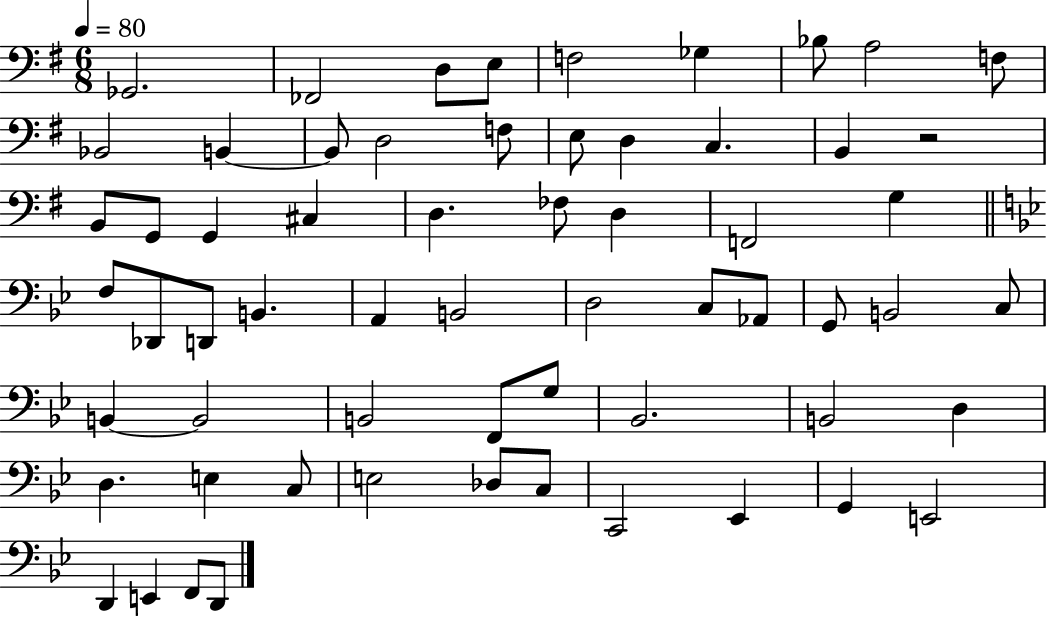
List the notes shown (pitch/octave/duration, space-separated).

Gb2/h. Fb2/h D3/e E3/e F3/h Gb3/q Bb3/e A3/h F3/e Bb2/h B2/q B2/e D3/h F3/e E3/e D3/q C3/q. B2/q R/h B2/e G2/e G2/q C#3/q D3/q. Fb3/e D3/q F2/h G3/q F3/e Db2/e D2/e B2/q. A2/q B2/h D3/h C3/e Ab2/e G2/e B2/h C3/e B2/q B2/h B2/h F2/e G3/e Bb2/h. B2/h D3/q D3/q. E3/q C3/e E3/h Db3/e C3/e C2/h Eb2/q G2/q E2/h D2/q E2/q F2/e D2/e